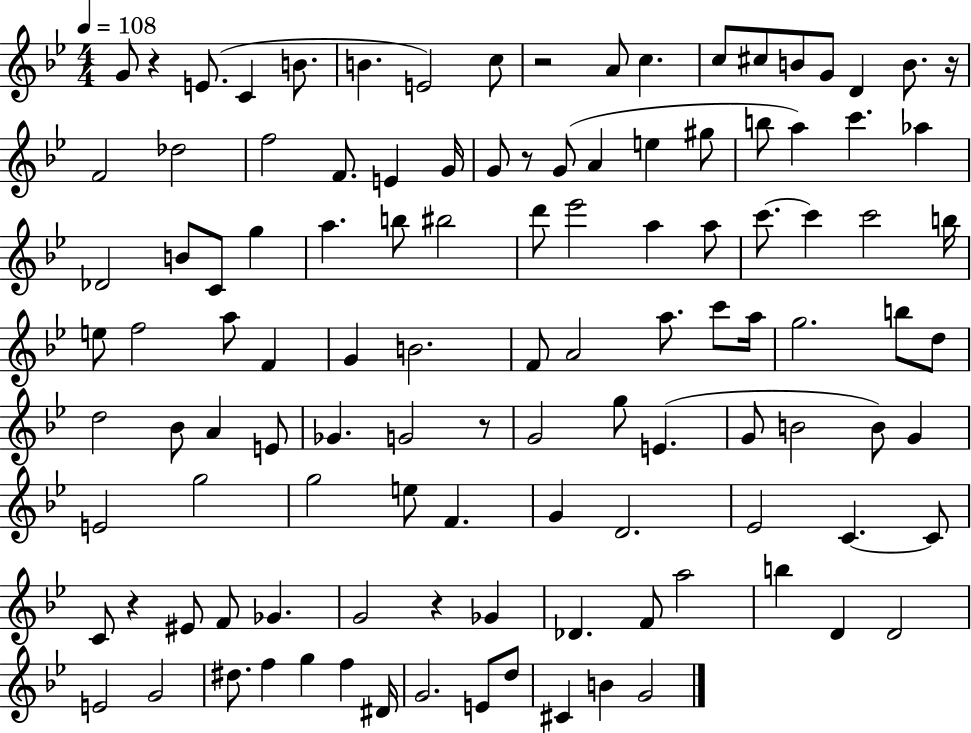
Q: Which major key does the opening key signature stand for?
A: Bb major